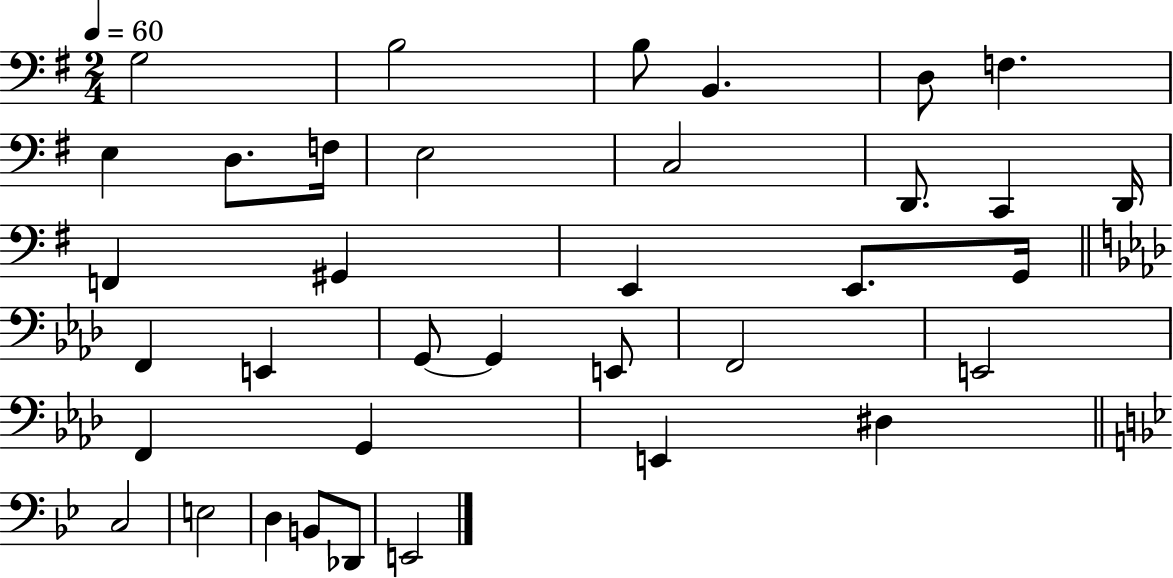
X:1
T:
M:2/4
L:1/8
Q:1/4=60
K:G clef=bass
G,4 | B,4 | B, B,,3 | D, =F,3 |
E,2 D,3/2 =F,/2 | E,4 | C,4 | D,,3/2 C,,2 D,,/2 |
=F,,2 ^G,,2 | E,,2 E,,3/2 G,,/2 ||
K:Ab clef=bass
F,,2 =E,,2 | G,,- G,,2 =E,, | F,,4 | =E,,4 |
F,,2 G,,2 | =E,,2 ^D,2 ||
K:Gm clef=bass
C,4 | =E,4 | D,2 =B,, _D,, | =E,,4 |]